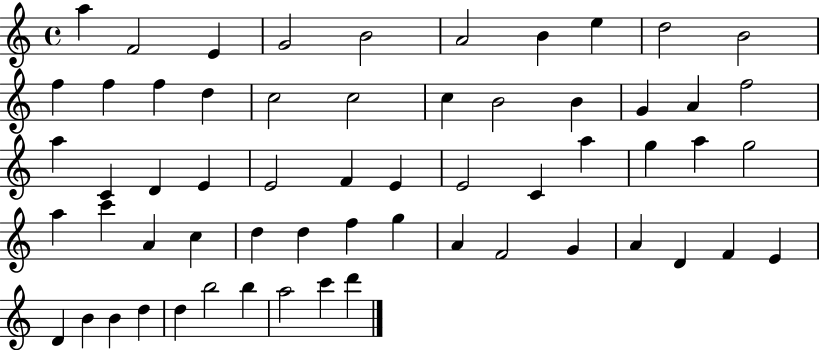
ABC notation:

X:1
T:
M:C
L:1/8
K:C
a2 F4 E2 | G4 B4 | A4 B2 e2 | d4 B4 |
f2 f2 f2 d2 | c4 c4 | c2 B4 B2 | G2 A2 f4 |
a2 C2 D2 E2 | E4 F2 E2 | E4 C2 a2 | g2 a2 g4 |
a2 c'2 A2 c2 | d2 d2 f2 g2 | A2 F4 G2 | A2 D2 F2 E2 |
D2 B2 B2 d2 | d2 b4 b2 | a4 c'2 d'2 |]